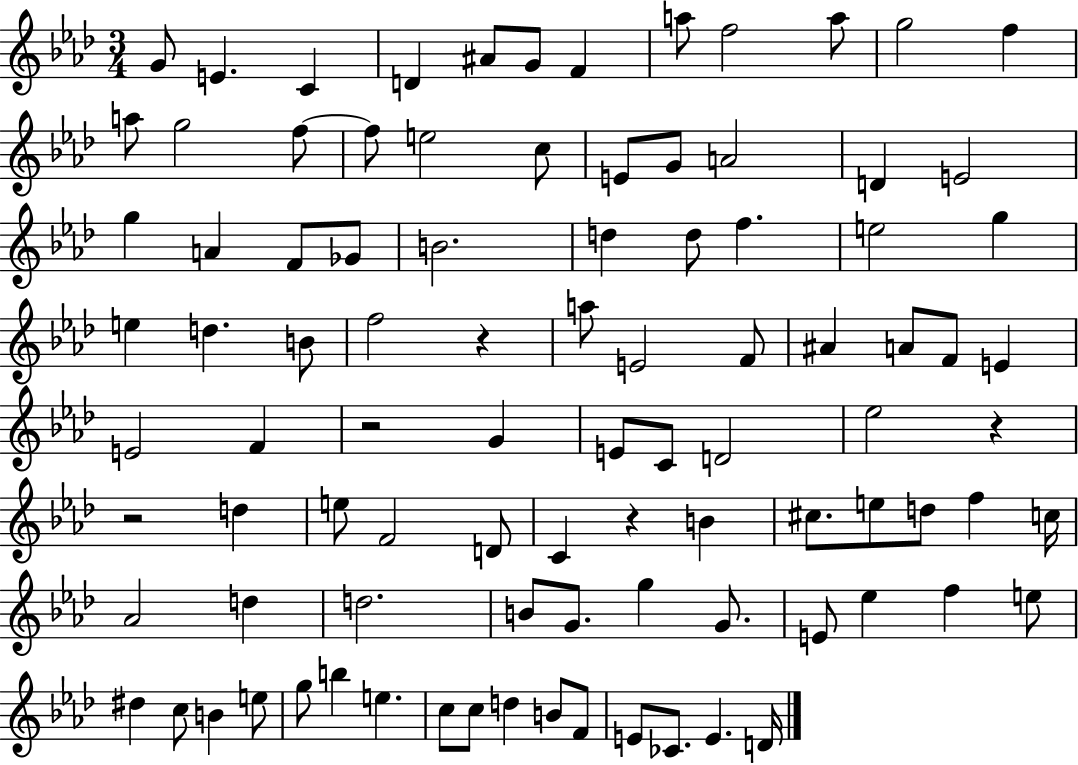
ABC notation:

X:1
T:
M:3/4
L:1/8
K:Ab
G =E3 C2 | =D2 ^A G F2 | =a f4 =a | g4 f2 |
=a g4 f- | f =e4 c | =E G =A4 | =D2 =E4 |
g2 =A2 F _G | =B6 | =d2 =d f3 | =e4 g2 |
=e2 =d3 =B | f4 z2 | =a =E4 F | ^A2 =A F =E2 |
=E4 F2 | z4 G2 | =E C =D4 | e4 z2 |
z4 =d2 | =e F4 =D | C2 z2 =B2 | ^c3/2 =e =d f2 =c/2 |
A4 =d2 | =d6 | =B G3/2 g2 G3/2 | =E _e2 f2 =e |
^d2 c =B2 =e | g =b2 =e3 | c c =d2 =B F | =E _C3/2 =E3 =D/2 |]